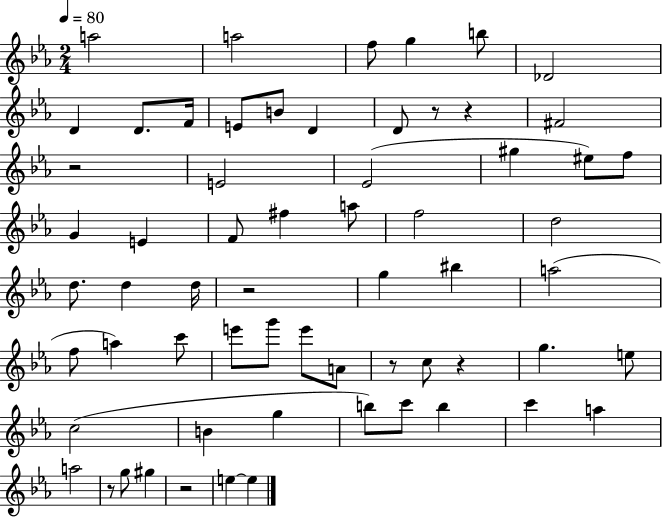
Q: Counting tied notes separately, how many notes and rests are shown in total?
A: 63